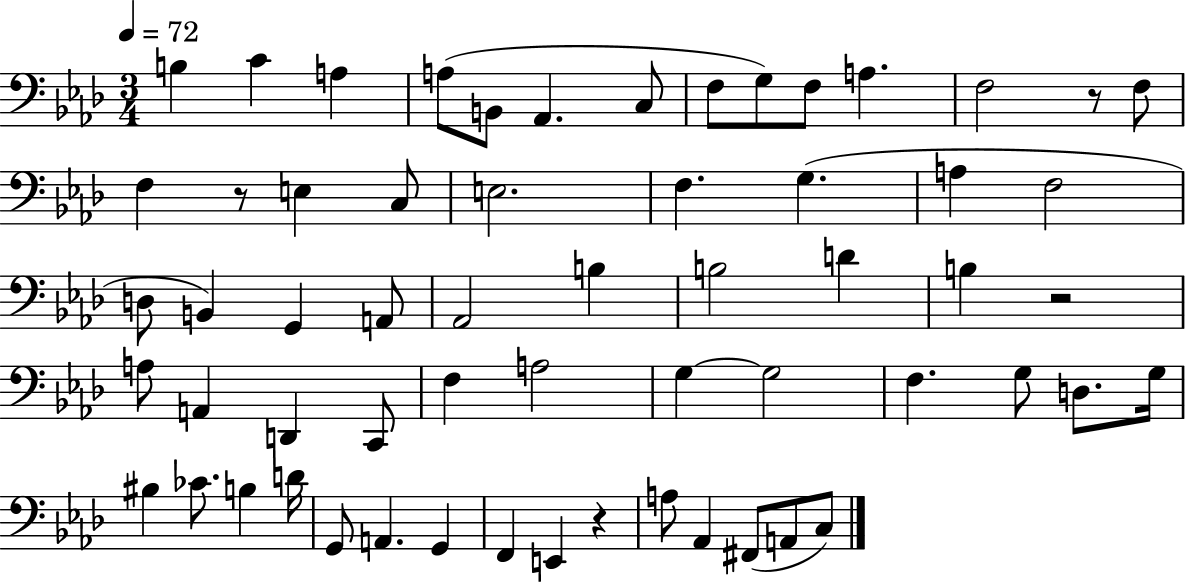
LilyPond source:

{
  \clef bass
  \numericTimeSignature
  \time 3/4
  \key aes \major
  \tempo 4 = 72
  b4 c'4 a4 | a8( b,8 aes,4. c8 | f8 g8) f8 a4. | f2 r8 f8 | \break f4 r8 e4 c8 | e2. | f4. g4.( | a4 f2 | \break d8 b,4) g,4 a,8 | aes,2 b4 | b2 d'4 | b4 r2 | \break a8 a,4 d,4 c,8 | f4 a2 | g4~ g2 | f4. g8 d8. g16 | \break bis4 ces'8. b4 d'16 | g,8 a,4. g,4 | f,4 e,4 r4 | a8 aes,4 fis,8( a,8 c8) | \break \bar "|."
}